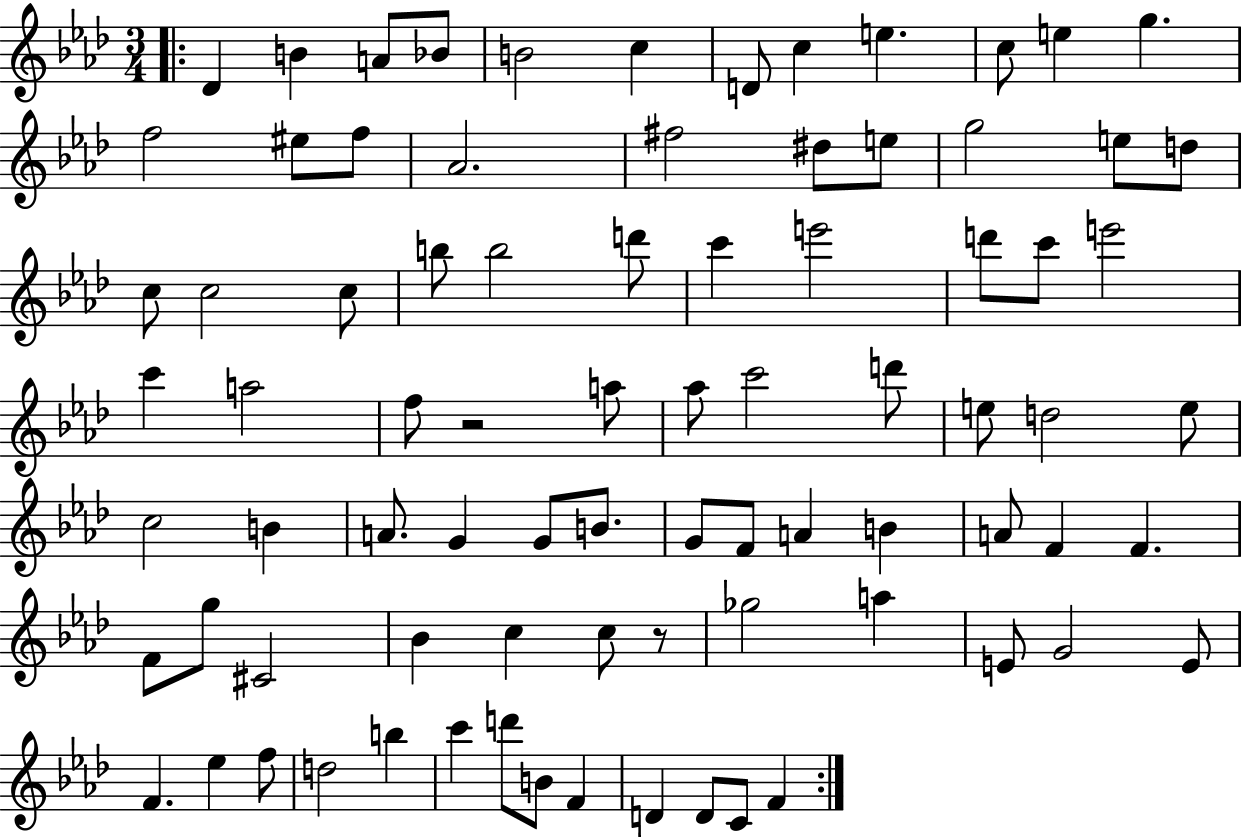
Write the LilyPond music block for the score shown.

{
  \clef treble
  \numericTimeSignature
  \time 3/4
  \key aes \major
  \repeat volta 2 { \bar ".|:" des'4 b'4 a'8 bes'8 | b'2 c''4 | d'8 c''4 e''4. | c''8 e''4 g''4. | \break f''2 eis''8 f''8 | aes'2. | fis''2 dis''8 e''8 | g''2 e''8 d''8 | \break c''8 c''2 c''8 | b''8 b''2 d'''8 | c'''4 e'''2 | d'''8 c'''8 e'''2 | \break c'''4 a''2 | f''8 r2 a''8 | aes''8 c'''2 d'''8 | e''8 d''2 e''8 | \break c''2 b'4 | a'8. g'4 g'8 b'8. | g'8 f'8 a'4 b'4 | a'8 f'4 f'4. | \break f'8 g''8 cis'2 | bes'4 c''4 c''8 r8 | ges''2 a''4 | e'8 g'2 e'8 | \break f'4. ees''4 f''8 | d''2 b''4 | c'''4 d'''8 b'8 f'4 | d'4 d'8 c'8 f'4 | \break }
}